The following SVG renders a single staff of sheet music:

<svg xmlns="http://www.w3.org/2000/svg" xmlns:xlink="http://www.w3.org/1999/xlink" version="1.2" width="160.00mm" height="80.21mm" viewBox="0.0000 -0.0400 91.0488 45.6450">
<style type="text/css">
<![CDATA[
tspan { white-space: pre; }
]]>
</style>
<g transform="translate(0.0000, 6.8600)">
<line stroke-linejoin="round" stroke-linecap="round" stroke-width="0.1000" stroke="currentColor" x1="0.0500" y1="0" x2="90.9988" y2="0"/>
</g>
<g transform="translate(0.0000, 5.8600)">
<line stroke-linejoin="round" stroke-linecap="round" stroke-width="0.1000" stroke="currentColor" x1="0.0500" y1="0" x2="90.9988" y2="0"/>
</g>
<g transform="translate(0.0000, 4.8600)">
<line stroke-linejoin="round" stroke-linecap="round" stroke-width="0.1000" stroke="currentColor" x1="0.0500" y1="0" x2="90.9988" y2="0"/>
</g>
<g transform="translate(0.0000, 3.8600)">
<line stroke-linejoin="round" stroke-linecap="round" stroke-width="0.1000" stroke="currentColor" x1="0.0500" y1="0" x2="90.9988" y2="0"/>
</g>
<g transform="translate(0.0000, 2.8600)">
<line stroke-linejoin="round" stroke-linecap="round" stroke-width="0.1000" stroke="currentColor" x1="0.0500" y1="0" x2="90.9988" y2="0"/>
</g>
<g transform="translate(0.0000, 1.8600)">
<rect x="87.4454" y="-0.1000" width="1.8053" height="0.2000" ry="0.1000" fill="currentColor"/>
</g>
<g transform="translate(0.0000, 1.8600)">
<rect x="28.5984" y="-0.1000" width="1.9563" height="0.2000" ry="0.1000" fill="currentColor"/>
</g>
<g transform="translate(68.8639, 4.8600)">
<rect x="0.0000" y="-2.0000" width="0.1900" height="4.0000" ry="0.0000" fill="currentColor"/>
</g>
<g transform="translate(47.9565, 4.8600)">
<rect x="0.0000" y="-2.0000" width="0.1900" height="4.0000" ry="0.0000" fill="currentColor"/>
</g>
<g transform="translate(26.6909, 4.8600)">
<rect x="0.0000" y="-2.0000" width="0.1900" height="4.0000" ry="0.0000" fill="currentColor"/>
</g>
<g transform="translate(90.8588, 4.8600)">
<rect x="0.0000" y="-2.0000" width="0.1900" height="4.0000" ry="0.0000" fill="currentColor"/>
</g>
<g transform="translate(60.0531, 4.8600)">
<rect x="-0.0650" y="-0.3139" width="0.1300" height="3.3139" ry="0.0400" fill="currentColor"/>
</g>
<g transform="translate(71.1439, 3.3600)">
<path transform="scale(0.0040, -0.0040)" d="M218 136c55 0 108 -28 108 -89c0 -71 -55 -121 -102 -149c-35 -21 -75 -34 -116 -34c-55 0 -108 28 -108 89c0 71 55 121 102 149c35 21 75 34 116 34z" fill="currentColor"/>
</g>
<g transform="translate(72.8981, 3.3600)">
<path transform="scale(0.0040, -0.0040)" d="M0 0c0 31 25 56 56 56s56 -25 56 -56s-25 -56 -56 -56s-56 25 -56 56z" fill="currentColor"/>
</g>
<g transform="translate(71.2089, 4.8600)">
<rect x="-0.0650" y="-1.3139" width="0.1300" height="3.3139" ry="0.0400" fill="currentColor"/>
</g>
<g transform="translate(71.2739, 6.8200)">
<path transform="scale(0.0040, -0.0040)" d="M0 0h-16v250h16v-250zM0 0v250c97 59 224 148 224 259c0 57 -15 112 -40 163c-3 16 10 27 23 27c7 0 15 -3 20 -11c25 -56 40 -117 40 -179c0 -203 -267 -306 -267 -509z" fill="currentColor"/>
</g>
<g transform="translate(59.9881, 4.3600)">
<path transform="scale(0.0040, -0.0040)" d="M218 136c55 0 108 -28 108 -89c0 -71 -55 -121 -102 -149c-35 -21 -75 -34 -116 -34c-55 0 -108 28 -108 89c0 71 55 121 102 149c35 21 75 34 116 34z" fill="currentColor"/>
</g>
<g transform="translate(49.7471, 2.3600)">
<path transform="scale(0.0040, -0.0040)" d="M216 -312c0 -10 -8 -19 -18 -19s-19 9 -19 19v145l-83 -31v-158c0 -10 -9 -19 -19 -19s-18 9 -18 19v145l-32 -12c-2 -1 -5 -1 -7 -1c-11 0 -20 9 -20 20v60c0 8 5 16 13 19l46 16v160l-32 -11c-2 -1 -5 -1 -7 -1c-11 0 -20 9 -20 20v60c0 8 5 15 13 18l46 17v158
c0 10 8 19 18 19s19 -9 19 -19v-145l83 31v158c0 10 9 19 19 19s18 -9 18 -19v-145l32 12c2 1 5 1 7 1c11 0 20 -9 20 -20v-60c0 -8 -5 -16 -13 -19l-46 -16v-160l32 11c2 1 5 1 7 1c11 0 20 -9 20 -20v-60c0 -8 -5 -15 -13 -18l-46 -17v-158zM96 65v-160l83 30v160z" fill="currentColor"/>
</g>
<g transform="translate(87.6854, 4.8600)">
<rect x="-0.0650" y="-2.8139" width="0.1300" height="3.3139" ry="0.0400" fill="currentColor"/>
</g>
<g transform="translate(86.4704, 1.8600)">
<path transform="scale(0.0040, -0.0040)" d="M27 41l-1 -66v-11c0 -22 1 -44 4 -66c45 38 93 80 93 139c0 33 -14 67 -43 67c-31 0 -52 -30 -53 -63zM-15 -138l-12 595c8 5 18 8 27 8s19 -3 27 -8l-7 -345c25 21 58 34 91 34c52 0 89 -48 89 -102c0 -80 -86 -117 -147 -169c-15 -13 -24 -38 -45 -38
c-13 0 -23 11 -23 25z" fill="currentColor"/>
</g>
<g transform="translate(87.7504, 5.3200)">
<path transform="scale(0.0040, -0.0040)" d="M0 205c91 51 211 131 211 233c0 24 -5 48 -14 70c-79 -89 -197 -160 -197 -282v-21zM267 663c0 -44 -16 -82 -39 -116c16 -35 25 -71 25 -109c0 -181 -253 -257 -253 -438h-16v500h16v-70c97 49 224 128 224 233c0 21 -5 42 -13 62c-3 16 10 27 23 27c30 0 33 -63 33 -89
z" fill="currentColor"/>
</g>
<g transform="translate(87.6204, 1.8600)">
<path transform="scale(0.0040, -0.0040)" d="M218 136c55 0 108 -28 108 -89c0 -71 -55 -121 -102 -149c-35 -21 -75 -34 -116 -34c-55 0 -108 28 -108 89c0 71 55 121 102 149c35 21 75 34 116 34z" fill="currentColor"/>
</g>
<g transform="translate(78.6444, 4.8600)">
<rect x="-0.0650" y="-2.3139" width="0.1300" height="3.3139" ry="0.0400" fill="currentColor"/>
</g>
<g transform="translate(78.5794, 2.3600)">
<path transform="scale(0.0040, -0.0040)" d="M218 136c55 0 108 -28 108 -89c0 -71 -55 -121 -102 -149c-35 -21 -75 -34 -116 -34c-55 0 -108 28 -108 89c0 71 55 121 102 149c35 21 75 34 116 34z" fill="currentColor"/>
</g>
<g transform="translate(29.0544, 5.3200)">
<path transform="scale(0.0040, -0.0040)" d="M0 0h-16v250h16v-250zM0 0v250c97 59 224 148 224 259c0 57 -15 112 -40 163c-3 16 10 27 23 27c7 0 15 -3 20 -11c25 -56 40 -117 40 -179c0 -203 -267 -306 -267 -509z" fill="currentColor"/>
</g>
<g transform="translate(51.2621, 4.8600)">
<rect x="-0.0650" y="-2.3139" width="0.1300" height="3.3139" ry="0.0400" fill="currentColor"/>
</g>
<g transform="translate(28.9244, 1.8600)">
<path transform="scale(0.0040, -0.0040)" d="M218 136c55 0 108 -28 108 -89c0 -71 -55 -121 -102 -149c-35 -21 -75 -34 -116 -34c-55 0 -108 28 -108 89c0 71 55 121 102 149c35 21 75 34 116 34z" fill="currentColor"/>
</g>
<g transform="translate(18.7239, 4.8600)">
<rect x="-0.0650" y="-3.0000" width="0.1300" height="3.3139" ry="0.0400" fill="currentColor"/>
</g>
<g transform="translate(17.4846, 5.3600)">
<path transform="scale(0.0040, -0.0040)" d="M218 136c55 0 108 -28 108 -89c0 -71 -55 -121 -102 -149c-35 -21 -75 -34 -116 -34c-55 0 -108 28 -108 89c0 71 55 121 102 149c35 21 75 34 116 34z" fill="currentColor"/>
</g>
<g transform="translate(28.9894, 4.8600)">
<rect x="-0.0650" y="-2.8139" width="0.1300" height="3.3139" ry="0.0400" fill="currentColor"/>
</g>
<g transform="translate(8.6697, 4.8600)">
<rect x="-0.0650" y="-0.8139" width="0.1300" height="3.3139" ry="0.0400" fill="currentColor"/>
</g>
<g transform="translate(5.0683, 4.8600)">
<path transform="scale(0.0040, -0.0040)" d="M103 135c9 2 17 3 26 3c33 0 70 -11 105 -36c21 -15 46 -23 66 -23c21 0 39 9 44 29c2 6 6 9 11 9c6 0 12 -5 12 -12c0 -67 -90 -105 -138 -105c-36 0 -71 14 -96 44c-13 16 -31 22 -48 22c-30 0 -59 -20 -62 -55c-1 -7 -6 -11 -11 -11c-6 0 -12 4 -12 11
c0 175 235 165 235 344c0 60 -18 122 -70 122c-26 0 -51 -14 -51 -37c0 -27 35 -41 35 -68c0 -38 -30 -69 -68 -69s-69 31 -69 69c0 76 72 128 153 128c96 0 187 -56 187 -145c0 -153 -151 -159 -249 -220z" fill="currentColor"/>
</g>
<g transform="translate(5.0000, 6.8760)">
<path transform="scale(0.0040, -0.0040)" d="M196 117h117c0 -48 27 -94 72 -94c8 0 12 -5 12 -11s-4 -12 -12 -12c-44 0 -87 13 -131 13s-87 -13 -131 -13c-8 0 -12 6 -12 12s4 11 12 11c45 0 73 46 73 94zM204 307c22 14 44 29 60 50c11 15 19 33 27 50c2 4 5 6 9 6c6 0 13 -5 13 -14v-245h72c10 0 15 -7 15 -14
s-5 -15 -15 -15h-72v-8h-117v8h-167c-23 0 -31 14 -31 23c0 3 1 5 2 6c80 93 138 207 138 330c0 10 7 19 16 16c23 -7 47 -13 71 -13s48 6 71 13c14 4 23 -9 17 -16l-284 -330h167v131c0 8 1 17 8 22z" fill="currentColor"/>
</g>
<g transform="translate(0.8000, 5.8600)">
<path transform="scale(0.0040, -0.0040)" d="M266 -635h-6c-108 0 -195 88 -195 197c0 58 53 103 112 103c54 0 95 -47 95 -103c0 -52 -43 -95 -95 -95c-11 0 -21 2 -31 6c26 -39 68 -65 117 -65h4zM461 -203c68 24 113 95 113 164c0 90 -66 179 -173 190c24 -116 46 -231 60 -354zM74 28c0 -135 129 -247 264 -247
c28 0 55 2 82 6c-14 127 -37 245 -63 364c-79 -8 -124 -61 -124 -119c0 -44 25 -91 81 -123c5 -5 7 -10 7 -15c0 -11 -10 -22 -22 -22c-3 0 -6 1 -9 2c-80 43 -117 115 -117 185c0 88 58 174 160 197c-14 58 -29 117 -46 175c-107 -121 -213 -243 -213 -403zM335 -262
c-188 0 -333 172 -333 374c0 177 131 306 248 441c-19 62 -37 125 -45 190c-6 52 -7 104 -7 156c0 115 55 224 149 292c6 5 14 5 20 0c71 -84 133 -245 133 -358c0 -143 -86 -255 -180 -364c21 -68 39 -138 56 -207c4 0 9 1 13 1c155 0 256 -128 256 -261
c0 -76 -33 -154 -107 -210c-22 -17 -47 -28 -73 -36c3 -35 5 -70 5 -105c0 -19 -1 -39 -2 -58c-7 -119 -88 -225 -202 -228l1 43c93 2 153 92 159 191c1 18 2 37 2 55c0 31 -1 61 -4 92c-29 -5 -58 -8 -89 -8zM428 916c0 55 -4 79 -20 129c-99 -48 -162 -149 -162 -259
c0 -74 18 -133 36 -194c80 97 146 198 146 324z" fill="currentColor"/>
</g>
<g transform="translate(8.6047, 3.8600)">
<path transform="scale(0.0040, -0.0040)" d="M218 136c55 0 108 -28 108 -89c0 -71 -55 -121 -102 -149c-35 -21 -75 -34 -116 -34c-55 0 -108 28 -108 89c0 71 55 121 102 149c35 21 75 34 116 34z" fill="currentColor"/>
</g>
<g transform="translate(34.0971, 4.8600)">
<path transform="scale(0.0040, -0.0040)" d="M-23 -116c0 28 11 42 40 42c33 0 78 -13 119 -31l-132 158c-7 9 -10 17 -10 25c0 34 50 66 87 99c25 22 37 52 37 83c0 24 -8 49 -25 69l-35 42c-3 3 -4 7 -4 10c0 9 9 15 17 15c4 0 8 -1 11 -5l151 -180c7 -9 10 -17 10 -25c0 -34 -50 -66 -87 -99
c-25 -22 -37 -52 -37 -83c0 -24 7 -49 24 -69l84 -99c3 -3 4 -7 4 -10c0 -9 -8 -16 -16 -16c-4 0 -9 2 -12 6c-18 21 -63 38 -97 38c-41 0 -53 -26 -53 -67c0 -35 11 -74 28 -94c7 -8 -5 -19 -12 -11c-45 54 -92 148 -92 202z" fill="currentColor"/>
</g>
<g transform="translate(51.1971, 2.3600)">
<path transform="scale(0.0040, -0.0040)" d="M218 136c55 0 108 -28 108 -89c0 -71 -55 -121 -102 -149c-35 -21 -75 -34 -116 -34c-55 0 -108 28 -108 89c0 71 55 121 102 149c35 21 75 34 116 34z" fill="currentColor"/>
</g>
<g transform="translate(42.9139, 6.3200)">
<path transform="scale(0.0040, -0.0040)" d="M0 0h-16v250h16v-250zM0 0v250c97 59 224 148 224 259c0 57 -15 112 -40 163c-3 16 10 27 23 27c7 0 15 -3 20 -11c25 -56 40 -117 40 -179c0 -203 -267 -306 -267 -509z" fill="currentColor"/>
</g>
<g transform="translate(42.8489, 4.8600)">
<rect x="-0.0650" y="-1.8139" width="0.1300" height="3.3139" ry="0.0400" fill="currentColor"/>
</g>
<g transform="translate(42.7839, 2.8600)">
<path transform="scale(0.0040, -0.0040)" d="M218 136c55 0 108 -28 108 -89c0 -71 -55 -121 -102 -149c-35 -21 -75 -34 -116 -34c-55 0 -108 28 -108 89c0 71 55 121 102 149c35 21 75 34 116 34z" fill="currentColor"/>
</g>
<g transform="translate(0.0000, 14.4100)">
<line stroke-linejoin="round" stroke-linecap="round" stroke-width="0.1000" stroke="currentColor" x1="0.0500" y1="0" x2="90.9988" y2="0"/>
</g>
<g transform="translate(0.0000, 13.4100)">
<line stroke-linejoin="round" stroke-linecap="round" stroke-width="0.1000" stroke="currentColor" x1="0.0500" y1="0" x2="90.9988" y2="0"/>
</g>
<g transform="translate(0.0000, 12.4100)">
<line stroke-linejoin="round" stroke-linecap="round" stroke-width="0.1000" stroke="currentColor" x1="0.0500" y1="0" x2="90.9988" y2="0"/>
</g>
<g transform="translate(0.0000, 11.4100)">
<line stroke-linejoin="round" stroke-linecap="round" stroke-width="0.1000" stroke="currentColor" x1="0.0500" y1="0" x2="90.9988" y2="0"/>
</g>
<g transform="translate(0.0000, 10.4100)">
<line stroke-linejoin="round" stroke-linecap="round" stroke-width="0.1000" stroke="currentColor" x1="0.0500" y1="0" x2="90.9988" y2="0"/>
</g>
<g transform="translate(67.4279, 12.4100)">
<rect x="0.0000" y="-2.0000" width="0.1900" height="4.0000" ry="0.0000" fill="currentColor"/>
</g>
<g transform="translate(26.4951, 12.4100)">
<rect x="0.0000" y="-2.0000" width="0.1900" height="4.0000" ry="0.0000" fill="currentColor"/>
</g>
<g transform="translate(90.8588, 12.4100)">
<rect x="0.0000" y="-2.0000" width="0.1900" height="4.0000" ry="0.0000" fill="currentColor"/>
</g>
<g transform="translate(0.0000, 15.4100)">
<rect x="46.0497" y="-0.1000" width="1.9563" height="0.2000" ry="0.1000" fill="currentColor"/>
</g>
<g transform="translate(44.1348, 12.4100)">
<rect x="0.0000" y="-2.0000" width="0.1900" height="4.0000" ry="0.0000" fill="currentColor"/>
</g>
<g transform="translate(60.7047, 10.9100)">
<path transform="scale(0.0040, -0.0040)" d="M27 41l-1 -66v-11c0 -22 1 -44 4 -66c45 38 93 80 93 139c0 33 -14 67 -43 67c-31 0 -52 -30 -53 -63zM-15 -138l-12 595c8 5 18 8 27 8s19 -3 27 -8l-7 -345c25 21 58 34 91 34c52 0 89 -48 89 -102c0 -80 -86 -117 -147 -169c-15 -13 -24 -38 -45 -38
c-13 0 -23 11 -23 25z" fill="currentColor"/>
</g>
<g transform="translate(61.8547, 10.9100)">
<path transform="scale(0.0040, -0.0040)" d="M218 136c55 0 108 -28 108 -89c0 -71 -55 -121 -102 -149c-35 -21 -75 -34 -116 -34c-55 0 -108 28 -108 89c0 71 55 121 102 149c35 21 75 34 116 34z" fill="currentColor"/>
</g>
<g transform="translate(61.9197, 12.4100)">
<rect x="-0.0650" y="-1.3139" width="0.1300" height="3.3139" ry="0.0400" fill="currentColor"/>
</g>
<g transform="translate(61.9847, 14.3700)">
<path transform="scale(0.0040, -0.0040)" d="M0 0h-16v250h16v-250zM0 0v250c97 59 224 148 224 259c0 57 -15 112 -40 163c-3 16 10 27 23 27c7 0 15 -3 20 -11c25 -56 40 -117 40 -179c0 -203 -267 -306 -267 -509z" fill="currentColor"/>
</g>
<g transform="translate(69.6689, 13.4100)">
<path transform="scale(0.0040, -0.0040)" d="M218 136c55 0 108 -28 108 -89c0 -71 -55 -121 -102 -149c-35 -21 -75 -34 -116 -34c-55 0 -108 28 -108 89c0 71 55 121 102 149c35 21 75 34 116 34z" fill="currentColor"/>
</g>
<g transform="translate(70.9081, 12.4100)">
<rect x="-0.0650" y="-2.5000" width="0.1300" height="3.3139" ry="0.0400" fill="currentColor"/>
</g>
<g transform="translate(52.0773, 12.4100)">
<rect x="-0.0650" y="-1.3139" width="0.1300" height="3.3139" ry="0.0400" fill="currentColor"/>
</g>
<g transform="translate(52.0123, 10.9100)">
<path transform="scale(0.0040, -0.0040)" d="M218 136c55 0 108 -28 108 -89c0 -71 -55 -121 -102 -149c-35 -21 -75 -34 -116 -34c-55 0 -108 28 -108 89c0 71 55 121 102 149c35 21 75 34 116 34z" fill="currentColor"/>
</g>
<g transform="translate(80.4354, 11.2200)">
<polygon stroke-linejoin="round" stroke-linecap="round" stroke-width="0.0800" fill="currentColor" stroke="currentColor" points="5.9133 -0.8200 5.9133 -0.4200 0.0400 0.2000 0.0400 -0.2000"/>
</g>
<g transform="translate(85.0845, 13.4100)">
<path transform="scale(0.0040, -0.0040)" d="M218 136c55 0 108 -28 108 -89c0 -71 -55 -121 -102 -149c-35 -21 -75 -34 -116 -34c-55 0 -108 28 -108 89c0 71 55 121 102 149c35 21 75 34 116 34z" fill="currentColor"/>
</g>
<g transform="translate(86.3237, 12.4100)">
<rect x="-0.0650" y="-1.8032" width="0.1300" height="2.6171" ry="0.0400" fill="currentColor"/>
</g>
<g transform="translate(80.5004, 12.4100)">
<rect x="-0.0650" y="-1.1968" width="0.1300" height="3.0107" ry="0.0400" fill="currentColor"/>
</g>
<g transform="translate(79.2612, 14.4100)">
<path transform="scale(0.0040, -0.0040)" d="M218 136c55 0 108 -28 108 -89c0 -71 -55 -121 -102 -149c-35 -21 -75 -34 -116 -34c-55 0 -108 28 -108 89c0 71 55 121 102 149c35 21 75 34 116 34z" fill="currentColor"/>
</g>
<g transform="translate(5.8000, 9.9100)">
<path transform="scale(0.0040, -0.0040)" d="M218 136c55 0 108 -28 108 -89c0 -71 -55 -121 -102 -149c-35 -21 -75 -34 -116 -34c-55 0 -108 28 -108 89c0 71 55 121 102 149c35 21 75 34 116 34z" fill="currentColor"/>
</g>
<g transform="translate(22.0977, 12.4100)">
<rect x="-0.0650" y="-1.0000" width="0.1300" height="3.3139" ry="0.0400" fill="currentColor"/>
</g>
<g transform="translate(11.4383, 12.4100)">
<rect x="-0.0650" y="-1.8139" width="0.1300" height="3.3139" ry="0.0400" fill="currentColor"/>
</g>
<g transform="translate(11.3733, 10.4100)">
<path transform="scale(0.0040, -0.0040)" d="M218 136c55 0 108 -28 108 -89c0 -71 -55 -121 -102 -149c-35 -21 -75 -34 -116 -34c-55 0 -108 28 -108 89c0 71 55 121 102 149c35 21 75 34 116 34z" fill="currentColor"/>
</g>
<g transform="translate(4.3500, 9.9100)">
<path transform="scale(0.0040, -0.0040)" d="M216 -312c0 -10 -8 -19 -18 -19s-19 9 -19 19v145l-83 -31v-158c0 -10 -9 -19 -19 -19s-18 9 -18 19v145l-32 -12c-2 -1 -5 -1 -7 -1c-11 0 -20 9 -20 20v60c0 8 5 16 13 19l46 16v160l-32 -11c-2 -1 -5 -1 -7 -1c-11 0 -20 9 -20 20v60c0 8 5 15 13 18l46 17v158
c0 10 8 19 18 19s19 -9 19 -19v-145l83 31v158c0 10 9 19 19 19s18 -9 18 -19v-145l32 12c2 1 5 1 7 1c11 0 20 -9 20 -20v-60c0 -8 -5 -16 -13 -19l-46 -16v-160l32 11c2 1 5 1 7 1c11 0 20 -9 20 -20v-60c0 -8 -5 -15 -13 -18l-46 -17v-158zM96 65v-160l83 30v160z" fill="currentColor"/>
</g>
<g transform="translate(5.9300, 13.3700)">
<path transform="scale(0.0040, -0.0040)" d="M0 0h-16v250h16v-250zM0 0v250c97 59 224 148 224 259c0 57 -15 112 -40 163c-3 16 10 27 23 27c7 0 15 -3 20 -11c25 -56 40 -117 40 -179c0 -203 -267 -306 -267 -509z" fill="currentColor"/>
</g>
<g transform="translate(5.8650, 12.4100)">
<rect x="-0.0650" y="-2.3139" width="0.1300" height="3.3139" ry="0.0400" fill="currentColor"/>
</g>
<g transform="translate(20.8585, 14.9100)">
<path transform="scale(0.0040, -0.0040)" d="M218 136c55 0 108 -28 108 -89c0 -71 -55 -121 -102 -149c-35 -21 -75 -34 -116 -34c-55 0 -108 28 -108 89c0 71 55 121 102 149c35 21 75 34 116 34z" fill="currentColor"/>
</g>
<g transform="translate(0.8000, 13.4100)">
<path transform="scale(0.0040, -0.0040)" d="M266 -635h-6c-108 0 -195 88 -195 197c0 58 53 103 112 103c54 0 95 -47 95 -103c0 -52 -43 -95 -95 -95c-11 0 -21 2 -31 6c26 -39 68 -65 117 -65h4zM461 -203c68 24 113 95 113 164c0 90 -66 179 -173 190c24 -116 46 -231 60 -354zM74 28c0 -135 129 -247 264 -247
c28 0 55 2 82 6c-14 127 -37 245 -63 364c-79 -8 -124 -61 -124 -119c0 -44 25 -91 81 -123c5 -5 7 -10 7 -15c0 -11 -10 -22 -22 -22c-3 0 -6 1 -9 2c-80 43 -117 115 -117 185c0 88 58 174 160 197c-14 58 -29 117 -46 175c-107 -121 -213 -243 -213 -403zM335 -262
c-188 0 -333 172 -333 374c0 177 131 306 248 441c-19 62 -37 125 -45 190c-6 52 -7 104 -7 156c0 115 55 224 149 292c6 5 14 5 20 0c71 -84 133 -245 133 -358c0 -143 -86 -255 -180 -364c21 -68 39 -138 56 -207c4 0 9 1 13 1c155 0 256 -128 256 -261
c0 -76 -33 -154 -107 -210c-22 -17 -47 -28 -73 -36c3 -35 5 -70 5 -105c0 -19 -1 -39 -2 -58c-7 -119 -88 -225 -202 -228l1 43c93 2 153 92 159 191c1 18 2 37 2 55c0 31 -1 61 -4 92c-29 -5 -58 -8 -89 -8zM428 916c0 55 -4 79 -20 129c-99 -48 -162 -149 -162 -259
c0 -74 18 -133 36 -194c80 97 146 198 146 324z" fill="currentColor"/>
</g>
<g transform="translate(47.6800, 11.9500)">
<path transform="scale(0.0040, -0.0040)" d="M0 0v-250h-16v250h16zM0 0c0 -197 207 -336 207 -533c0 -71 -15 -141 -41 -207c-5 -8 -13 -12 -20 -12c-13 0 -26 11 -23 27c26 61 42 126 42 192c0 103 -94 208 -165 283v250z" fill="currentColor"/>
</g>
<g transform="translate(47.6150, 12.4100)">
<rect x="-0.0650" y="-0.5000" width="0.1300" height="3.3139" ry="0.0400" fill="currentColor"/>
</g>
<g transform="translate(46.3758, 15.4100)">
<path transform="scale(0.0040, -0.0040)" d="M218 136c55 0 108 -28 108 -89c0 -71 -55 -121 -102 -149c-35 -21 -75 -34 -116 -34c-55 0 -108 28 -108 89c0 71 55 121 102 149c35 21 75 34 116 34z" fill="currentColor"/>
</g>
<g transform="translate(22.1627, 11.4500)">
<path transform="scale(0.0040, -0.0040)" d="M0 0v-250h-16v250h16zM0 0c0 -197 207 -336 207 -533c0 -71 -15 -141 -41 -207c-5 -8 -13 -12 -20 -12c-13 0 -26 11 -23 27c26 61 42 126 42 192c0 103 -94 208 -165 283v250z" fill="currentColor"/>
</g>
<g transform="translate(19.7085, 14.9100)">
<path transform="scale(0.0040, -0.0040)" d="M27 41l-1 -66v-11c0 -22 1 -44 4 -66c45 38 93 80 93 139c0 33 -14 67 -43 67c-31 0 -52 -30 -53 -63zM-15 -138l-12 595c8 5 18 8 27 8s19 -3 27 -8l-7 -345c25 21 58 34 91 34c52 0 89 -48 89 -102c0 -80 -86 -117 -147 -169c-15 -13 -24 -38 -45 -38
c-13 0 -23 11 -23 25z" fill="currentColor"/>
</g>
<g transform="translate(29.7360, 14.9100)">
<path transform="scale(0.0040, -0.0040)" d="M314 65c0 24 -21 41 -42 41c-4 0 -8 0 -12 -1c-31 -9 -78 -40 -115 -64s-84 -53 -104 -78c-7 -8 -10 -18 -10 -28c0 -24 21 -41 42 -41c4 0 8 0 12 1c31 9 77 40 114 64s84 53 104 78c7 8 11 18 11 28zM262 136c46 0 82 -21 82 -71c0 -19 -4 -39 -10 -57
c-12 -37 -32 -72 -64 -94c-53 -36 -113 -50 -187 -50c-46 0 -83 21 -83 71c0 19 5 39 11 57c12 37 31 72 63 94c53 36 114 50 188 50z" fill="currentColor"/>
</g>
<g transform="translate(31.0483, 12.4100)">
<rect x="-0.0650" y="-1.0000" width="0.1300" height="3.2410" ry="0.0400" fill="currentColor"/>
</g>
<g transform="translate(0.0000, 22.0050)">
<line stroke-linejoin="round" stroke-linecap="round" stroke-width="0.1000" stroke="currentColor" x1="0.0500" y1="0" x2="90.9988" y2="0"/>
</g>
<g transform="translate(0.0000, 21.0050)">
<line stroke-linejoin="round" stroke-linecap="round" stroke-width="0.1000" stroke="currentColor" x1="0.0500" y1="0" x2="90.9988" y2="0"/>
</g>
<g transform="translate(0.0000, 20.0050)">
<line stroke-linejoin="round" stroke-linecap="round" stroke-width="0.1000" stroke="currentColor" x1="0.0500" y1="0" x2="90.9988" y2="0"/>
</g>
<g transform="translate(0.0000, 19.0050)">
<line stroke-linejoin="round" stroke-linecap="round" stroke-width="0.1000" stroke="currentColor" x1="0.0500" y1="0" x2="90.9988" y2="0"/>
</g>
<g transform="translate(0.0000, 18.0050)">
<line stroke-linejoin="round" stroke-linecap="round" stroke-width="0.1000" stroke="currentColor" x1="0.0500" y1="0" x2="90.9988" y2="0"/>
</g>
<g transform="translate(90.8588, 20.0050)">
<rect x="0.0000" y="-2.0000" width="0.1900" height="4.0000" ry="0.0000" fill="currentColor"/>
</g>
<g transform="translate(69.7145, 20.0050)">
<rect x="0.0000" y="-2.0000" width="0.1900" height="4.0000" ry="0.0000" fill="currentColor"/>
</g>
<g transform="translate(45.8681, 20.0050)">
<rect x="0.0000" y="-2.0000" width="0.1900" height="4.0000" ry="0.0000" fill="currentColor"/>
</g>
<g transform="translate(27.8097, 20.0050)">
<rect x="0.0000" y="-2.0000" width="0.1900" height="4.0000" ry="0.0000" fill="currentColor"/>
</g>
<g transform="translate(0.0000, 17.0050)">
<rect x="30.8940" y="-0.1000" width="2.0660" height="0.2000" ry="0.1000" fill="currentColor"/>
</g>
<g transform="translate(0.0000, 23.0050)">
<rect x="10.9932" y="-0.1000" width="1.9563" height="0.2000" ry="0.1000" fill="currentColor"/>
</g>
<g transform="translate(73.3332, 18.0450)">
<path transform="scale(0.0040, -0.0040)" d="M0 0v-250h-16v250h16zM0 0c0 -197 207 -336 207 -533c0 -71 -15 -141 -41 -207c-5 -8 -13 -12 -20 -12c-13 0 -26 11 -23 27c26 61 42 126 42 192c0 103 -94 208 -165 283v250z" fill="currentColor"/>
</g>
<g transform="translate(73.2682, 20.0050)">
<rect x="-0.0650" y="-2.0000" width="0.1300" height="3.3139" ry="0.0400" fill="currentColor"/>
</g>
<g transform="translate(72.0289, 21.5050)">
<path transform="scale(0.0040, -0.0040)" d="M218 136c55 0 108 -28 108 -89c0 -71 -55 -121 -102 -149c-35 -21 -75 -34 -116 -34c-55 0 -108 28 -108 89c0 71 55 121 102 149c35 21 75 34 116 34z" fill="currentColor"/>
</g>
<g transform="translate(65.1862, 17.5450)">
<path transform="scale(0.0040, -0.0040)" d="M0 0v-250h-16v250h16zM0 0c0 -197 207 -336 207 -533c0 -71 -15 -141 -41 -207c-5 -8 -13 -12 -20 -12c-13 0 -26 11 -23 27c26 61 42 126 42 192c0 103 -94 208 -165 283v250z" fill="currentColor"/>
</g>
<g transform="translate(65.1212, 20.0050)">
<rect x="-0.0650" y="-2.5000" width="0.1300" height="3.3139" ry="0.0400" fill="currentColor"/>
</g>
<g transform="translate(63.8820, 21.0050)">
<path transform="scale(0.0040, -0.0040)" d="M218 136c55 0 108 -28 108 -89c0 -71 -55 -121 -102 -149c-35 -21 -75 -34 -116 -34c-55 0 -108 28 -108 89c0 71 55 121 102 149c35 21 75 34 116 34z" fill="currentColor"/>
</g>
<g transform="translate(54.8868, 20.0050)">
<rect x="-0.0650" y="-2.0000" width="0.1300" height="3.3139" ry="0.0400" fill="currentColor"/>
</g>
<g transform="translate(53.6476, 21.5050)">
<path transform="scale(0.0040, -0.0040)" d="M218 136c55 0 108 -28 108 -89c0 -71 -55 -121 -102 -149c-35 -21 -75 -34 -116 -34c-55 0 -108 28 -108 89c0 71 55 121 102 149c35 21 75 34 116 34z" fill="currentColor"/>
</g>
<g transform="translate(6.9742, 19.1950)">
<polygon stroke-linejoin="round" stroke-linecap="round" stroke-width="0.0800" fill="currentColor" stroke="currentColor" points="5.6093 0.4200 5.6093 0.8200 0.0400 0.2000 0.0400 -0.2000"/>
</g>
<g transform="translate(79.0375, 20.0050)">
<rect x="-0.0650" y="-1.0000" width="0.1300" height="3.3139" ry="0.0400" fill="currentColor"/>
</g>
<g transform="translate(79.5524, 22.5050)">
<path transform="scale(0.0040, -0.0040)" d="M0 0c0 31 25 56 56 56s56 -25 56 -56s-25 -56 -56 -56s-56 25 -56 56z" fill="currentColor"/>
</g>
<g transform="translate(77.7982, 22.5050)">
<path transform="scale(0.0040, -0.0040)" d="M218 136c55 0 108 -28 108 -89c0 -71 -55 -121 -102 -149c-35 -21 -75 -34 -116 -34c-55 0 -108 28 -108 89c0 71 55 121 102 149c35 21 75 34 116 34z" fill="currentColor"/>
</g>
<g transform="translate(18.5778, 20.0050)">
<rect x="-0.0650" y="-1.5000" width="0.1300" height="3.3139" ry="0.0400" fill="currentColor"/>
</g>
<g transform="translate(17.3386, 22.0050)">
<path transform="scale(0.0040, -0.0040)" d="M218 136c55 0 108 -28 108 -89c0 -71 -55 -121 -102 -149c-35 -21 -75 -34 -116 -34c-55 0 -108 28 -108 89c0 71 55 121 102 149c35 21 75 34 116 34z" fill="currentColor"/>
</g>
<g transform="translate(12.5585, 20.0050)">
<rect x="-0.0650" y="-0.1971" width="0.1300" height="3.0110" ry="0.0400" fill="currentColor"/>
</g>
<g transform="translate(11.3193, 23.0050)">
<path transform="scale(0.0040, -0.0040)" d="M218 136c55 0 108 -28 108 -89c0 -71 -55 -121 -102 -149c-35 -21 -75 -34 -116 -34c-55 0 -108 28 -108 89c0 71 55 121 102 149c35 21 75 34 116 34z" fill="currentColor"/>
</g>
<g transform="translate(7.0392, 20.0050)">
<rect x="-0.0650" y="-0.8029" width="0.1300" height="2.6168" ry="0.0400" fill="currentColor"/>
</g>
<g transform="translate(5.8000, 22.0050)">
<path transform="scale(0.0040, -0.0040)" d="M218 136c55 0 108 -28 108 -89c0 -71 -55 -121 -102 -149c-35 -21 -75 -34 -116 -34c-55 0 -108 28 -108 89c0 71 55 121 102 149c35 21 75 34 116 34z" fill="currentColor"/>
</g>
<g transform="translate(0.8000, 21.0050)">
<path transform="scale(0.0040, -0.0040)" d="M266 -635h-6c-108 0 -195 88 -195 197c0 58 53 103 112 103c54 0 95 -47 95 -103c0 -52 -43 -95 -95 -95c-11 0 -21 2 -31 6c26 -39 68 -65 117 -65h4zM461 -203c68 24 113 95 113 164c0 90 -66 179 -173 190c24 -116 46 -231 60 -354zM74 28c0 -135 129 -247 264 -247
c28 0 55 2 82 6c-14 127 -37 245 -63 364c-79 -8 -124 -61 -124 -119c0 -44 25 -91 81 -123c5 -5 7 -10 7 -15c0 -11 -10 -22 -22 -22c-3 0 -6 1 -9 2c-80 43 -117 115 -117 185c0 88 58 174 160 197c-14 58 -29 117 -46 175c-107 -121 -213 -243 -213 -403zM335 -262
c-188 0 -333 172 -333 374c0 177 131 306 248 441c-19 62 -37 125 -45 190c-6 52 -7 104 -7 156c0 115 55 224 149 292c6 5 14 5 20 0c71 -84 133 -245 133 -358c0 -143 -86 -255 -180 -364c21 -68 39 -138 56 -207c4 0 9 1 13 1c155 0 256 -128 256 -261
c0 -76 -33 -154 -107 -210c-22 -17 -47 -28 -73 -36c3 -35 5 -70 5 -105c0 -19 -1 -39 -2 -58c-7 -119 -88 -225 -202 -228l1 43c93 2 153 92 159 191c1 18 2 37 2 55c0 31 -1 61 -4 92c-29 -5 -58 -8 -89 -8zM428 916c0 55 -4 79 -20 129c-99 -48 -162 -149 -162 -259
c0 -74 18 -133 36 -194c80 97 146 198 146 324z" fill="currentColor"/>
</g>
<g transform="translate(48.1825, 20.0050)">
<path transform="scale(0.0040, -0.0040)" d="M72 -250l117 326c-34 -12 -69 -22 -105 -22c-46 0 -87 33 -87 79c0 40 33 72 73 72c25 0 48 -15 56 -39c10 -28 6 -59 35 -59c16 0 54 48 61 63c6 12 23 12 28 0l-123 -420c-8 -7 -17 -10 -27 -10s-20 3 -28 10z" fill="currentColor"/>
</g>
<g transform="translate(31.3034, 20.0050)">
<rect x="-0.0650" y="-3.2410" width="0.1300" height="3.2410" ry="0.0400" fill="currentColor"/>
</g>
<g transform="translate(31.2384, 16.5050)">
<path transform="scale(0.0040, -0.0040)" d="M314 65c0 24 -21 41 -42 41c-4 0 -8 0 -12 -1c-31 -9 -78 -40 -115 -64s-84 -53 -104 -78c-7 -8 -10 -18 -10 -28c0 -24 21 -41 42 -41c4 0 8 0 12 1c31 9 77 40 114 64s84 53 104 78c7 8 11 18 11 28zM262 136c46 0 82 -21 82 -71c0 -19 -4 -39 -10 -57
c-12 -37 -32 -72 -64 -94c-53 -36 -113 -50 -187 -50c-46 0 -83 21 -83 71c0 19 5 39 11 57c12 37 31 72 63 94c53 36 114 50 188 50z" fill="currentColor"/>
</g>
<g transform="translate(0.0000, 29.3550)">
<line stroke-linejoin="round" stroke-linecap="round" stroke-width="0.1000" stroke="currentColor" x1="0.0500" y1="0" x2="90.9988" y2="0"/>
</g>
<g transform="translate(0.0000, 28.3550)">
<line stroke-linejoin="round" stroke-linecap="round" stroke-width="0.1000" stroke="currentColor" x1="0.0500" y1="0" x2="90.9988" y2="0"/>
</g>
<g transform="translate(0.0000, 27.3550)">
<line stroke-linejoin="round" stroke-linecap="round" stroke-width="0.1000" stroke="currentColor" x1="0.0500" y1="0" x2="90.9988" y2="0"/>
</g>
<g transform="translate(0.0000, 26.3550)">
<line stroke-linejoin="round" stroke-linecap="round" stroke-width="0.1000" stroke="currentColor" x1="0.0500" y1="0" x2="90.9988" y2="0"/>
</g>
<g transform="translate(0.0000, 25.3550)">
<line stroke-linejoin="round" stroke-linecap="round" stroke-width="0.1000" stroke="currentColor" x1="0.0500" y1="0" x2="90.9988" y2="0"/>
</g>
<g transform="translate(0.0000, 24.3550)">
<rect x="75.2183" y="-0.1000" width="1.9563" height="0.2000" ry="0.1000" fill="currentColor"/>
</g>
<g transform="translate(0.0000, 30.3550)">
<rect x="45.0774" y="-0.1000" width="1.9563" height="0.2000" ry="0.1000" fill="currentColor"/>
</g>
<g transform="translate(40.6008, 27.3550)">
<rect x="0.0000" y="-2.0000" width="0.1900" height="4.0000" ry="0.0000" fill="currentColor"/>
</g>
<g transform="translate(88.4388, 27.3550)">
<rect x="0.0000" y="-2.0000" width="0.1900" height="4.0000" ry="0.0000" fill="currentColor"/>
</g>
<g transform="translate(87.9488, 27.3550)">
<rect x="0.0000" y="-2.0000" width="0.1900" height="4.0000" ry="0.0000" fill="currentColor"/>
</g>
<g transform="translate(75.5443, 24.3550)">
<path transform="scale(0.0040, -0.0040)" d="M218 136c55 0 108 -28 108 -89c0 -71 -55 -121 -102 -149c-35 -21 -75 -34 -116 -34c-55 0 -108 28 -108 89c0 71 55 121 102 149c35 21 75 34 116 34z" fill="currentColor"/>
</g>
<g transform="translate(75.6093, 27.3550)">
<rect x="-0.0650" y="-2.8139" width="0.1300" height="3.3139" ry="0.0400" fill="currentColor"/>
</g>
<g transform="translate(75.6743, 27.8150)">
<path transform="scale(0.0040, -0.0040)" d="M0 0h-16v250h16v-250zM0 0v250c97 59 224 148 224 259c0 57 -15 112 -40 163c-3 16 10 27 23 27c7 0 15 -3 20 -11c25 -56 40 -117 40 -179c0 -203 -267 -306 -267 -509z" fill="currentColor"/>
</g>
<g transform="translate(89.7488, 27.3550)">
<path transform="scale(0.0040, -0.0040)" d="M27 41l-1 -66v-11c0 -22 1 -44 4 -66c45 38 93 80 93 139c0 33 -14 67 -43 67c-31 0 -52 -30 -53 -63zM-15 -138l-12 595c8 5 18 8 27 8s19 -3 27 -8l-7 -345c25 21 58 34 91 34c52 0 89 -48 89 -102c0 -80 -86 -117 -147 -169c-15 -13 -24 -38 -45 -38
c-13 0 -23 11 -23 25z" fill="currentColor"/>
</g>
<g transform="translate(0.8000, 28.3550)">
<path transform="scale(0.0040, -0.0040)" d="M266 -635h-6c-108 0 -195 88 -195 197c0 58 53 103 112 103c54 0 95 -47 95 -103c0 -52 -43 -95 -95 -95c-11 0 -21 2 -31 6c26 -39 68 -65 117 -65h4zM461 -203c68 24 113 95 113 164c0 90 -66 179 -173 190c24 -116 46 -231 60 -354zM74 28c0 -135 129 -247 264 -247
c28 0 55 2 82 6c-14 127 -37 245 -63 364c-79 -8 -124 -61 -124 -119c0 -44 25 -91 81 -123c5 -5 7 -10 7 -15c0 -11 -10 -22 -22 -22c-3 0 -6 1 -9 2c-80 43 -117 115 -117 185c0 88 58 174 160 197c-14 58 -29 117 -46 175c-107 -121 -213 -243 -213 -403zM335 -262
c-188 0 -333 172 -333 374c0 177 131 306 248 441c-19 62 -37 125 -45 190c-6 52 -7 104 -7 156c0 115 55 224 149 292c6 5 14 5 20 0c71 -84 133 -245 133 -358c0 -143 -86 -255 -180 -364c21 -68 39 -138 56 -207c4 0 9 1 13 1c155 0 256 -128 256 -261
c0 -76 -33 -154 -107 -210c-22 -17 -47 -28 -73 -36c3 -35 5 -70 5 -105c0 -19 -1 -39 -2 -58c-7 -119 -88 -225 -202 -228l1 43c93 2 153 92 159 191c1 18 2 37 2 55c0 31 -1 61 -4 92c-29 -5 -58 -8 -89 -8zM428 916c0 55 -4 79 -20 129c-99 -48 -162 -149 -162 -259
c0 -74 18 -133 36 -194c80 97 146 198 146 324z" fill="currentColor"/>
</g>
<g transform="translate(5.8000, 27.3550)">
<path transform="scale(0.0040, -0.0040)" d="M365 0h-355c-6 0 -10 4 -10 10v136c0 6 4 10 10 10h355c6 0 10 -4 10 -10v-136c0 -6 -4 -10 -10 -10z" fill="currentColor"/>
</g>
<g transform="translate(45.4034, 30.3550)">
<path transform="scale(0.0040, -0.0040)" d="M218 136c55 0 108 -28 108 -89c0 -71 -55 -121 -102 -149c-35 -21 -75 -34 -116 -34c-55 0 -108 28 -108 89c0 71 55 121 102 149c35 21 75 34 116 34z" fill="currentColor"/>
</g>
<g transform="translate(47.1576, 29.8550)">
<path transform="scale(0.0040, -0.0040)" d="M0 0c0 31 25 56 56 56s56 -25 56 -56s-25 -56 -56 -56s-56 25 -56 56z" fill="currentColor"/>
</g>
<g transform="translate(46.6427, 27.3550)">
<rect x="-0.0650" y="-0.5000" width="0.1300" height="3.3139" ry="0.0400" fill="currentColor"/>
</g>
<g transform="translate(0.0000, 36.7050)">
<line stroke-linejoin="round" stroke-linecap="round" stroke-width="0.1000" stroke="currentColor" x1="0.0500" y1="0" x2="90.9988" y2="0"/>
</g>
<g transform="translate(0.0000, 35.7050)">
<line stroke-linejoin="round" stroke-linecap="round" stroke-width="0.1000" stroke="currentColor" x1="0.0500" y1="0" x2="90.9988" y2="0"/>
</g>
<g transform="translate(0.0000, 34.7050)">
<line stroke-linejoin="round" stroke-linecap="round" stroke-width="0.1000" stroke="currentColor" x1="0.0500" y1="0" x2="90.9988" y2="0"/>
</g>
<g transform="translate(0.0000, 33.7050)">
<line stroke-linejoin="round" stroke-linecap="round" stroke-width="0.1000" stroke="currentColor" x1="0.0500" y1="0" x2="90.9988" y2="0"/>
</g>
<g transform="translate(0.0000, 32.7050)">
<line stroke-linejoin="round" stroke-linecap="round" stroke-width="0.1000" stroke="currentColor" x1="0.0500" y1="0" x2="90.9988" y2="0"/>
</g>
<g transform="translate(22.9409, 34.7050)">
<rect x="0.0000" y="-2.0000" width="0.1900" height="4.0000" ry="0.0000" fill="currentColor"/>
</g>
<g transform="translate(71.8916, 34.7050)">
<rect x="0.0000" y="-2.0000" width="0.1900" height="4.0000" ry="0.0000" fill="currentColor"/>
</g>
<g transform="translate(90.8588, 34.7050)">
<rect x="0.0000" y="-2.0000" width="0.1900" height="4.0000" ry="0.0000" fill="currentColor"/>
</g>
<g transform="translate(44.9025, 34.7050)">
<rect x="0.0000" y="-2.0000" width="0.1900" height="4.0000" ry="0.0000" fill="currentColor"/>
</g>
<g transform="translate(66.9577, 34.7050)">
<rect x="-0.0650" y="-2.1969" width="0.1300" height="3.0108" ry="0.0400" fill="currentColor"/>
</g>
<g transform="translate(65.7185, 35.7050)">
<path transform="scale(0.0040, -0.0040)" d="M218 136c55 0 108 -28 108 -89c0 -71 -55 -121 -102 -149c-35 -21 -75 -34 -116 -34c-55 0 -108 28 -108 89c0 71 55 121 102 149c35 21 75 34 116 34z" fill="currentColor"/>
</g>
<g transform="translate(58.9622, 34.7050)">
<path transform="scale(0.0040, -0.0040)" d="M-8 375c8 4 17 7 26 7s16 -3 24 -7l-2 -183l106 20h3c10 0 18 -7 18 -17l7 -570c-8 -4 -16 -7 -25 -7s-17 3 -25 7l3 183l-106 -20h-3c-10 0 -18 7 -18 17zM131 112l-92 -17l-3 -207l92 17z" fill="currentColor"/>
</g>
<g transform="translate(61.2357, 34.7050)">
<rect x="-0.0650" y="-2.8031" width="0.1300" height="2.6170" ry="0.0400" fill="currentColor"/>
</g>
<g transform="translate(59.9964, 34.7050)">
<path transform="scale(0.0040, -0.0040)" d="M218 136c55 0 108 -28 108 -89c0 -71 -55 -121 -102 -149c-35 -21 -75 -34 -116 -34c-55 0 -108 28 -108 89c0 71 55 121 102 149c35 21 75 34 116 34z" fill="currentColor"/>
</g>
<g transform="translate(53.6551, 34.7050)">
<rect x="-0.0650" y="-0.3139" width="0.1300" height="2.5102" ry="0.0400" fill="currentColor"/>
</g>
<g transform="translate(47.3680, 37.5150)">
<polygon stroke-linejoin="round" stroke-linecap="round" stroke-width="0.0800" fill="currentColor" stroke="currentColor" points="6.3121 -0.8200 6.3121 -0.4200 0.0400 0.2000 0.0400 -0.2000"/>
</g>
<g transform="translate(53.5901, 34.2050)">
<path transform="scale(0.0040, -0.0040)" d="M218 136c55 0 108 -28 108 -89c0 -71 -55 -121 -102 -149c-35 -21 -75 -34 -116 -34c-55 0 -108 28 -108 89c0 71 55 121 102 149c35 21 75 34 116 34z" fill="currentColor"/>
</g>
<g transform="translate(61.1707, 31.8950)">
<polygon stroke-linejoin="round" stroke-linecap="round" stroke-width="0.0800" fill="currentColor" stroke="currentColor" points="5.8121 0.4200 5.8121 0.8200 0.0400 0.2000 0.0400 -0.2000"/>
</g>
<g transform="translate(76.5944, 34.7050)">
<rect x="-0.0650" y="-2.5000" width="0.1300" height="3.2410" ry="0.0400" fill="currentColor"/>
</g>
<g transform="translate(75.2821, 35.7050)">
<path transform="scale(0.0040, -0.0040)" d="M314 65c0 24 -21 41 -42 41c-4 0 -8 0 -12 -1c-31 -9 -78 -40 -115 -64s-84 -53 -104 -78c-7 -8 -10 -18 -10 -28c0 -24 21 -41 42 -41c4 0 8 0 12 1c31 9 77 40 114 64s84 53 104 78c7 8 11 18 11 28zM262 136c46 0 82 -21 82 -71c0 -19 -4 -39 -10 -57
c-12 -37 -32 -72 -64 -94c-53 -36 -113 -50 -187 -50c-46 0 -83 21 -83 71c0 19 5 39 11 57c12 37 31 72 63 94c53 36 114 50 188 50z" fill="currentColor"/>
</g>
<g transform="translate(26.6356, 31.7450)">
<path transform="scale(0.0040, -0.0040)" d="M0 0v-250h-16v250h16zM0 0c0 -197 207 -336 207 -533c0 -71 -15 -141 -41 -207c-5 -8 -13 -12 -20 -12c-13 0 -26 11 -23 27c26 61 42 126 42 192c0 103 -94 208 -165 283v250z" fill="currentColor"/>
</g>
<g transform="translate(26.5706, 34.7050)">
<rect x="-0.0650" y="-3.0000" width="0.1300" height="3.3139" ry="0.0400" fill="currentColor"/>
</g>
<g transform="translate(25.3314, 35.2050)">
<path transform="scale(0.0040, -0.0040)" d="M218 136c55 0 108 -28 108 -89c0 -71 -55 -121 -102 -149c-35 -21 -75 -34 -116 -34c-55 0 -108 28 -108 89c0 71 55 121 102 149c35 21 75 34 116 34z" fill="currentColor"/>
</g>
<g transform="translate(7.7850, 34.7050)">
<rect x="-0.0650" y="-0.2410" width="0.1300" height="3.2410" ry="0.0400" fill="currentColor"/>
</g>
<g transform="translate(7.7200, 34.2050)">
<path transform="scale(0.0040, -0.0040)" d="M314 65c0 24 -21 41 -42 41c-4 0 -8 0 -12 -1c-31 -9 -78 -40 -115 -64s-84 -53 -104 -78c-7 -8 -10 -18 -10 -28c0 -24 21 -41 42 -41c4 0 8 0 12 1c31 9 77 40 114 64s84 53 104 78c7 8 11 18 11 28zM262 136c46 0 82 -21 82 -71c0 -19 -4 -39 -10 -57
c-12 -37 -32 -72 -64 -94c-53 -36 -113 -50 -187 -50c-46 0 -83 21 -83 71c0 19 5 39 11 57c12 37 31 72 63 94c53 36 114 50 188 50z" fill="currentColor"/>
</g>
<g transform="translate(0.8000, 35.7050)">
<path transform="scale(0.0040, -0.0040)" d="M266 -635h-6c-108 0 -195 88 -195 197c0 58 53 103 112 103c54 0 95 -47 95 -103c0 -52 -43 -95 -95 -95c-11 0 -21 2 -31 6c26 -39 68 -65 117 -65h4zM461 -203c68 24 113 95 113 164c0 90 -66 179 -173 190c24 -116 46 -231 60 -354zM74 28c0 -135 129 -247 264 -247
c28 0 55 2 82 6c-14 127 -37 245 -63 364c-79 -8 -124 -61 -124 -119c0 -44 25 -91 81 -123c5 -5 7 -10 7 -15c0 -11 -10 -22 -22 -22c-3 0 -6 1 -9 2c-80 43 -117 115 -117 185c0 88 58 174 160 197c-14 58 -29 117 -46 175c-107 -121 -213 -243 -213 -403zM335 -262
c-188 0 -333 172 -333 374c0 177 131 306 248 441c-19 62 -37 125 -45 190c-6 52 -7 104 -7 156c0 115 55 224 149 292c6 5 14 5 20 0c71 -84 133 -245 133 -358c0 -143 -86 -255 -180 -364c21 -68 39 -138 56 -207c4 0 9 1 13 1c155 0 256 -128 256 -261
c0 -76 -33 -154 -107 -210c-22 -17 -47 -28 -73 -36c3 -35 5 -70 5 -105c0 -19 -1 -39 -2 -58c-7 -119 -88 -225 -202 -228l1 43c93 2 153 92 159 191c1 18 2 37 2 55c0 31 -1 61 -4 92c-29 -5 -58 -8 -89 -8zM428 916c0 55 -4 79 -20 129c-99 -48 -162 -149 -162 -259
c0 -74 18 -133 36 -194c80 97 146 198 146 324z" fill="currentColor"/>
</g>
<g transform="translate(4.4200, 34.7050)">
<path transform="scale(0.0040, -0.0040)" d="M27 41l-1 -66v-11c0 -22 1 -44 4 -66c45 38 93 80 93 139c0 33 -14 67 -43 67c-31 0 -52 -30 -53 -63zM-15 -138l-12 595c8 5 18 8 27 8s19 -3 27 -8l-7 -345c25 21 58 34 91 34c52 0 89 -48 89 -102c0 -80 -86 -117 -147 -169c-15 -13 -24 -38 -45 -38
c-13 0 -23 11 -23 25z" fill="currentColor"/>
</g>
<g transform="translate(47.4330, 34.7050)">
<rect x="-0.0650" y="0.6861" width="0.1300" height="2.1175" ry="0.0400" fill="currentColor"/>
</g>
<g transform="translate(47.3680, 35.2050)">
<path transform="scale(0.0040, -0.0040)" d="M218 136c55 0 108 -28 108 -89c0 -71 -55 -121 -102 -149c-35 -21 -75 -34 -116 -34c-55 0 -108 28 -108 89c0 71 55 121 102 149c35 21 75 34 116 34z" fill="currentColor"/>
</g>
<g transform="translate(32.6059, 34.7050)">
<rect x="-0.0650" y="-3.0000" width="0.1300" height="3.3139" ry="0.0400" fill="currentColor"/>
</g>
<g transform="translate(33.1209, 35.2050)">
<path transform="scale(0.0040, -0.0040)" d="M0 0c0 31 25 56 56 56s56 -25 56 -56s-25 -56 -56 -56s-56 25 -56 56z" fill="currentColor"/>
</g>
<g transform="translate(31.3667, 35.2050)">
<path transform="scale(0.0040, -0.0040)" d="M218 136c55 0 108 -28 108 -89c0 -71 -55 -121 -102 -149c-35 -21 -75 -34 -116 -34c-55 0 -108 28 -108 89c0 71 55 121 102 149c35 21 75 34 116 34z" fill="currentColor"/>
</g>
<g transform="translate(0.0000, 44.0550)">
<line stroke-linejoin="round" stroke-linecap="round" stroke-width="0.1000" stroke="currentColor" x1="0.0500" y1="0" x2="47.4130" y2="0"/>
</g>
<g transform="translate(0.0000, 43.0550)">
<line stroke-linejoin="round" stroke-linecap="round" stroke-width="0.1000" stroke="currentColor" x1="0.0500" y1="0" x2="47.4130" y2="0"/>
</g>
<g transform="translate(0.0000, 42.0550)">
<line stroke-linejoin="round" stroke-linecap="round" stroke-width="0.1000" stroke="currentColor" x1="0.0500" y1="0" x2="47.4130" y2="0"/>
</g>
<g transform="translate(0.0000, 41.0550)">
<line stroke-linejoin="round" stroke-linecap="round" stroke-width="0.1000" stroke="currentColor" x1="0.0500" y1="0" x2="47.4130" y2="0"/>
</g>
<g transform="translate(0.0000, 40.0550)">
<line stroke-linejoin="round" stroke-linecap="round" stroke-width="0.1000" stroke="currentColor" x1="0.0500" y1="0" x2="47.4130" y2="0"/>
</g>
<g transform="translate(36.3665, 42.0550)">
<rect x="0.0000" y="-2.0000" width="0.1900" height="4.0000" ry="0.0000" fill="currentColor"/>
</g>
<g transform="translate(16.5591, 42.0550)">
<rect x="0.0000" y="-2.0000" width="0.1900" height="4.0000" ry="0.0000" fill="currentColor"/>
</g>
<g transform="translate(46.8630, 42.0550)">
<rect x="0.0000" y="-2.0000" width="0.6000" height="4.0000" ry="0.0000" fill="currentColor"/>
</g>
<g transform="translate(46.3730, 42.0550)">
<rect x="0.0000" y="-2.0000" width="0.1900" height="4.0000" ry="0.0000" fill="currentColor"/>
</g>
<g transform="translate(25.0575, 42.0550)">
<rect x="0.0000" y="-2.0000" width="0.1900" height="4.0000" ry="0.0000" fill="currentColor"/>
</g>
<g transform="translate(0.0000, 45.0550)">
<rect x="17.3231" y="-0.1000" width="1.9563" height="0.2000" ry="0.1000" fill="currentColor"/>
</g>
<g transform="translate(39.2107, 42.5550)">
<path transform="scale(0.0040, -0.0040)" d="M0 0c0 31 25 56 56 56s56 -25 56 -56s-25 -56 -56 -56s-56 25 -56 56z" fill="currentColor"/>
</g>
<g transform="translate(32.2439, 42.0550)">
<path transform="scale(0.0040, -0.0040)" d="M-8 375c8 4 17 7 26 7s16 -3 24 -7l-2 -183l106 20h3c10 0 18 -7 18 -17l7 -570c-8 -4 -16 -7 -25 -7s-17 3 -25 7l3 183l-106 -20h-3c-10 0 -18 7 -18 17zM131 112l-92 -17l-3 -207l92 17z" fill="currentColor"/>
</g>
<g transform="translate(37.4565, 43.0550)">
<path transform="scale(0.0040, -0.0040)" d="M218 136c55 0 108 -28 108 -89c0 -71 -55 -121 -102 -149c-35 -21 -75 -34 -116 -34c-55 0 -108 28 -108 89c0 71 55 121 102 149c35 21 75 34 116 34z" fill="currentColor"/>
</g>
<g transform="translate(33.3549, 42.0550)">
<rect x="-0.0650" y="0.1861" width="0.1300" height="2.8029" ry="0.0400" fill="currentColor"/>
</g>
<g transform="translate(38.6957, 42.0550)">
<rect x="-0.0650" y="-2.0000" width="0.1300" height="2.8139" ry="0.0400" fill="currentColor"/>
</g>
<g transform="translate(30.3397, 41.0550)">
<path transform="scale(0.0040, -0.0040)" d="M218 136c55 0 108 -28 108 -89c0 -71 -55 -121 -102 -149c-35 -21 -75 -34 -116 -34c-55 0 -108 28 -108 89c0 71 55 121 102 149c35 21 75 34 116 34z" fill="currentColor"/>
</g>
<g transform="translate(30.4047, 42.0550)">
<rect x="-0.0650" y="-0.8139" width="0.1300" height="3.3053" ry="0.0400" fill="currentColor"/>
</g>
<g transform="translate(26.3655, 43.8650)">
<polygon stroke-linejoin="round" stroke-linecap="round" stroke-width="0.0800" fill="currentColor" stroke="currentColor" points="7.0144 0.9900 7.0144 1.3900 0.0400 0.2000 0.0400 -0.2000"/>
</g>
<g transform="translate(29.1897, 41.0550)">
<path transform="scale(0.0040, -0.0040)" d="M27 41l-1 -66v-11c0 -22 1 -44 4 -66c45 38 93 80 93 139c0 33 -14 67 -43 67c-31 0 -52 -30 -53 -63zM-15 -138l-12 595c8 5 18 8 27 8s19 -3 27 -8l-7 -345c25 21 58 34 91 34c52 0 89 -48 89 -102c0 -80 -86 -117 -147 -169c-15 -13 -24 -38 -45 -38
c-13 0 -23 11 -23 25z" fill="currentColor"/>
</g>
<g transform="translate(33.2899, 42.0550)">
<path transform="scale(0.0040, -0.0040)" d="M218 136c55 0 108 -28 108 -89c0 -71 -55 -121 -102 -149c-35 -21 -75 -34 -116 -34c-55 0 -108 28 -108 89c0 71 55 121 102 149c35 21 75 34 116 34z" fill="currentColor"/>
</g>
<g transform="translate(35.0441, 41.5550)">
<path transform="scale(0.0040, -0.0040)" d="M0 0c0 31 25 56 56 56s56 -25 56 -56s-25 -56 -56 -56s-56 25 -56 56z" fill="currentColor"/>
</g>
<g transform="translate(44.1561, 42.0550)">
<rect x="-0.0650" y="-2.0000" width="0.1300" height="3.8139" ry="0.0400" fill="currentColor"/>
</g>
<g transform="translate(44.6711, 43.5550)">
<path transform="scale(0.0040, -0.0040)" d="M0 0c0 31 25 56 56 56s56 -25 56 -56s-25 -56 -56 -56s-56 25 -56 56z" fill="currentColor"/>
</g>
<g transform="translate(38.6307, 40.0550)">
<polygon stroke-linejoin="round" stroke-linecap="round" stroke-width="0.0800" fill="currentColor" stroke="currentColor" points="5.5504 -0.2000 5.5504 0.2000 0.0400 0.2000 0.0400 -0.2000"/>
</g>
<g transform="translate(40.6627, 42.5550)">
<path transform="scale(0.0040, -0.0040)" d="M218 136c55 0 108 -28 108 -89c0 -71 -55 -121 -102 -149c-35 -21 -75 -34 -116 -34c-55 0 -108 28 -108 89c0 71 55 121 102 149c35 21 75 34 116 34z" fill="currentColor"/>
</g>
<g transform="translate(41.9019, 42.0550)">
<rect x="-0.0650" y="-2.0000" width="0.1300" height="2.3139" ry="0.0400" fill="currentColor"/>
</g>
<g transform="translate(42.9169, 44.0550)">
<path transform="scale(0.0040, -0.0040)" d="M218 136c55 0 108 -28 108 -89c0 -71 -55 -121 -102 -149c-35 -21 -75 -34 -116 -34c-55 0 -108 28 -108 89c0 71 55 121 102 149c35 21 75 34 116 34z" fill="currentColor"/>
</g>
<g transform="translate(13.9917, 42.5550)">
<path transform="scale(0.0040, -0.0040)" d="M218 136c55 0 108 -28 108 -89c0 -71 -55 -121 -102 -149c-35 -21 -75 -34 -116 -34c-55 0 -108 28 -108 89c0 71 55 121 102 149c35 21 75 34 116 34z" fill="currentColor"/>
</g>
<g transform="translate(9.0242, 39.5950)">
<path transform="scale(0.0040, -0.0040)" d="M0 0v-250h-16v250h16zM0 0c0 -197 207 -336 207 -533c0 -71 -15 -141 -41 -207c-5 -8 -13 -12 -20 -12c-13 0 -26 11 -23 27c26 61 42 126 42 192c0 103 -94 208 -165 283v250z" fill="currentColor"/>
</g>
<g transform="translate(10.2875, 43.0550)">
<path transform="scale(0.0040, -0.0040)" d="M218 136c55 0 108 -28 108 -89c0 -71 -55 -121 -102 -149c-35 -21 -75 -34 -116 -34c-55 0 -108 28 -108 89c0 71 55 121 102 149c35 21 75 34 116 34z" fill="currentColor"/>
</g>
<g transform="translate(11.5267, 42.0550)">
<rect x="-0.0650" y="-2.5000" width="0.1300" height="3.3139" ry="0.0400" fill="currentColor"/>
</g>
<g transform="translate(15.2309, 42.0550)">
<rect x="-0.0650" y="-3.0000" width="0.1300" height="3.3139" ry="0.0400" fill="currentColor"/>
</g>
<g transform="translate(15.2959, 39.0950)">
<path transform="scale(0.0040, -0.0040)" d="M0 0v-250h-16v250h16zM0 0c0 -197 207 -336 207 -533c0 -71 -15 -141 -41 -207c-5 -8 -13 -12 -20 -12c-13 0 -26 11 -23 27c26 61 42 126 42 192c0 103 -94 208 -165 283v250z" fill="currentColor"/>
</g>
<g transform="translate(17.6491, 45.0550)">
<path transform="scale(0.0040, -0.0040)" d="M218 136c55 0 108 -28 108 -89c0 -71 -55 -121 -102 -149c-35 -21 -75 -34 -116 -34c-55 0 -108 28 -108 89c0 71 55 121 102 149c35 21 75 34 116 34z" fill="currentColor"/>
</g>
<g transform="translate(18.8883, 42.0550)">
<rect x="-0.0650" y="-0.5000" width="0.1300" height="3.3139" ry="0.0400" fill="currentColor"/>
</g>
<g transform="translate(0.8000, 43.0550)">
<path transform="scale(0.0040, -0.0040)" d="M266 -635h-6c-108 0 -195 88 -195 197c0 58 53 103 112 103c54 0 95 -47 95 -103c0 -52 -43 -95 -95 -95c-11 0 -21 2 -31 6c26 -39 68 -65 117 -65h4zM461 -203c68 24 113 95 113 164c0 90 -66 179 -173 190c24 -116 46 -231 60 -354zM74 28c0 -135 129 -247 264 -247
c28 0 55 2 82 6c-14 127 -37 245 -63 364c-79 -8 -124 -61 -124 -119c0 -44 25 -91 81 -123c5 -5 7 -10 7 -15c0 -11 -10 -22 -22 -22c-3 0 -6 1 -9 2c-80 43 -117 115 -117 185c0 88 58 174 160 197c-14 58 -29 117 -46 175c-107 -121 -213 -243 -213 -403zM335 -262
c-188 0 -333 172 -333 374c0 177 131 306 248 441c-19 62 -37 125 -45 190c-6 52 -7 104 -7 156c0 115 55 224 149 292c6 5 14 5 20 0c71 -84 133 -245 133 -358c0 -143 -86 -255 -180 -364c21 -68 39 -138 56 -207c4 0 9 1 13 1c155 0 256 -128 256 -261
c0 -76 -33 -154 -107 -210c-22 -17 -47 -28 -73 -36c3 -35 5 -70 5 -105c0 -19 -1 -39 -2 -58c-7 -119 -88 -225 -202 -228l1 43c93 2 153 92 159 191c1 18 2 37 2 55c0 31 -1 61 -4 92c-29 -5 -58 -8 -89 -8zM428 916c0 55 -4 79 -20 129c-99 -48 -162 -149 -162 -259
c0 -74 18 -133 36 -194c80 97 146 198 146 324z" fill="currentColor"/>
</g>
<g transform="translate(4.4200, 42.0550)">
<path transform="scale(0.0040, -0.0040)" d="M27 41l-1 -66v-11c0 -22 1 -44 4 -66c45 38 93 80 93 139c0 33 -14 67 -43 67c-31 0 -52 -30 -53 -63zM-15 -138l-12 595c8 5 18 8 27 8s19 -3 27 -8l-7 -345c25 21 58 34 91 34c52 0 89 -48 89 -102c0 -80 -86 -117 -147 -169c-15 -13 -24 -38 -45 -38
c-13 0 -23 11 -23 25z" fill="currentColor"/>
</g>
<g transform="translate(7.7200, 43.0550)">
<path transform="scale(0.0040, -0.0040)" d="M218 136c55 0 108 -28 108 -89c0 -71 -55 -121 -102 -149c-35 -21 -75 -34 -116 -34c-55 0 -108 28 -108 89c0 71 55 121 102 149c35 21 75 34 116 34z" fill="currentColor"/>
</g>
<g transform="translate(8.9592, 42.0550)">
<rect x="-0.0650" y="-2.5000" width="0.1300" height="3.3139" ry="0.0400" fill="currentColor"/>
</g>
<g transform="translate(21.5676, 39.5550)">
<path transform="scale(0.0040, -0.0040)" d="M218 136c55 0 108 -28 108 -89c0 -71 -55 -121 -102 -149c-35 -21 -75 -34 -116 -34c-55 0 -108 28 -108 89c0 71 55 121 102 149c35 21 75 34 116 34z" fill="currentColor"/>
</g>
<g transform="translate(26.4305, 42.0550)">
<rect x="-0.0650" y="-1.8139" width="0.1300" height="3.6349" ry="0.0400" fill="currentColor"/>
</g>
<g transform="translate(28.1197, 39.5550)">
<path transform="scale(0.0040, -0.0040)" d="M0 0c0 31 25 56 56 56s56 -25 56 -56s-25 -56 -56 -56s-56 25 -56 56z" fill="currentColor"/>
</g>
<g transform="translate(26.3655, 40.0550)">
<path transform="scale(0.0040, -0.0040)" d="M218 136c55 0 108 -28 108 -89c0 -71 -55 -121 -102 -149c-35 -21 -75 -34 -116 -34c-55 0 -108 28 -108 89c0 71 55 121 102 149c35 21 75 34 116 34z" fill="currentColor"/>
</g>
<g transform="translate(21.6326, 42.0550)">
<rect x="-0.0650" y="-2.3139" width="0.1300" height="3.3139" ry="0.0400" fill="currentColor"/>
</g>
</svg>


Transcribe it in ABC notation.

X:1
T:
M:2/4
L:1/8
K:C
d2 A2 | a z2 f | ^g2 c2 | e3/2 g2 _a/2 |
^g f2 _D | D4 | C e2 _e | G2 E G |
E C E2 | b4 | z F2 G | F D3 |
z4 | C3 a ||
K:F
c4 | A A3 | A c =B G | G4 |
G G2 A | C2 g2 | f3/2 _d =B3/2 | G3/2 A E3/2 |]